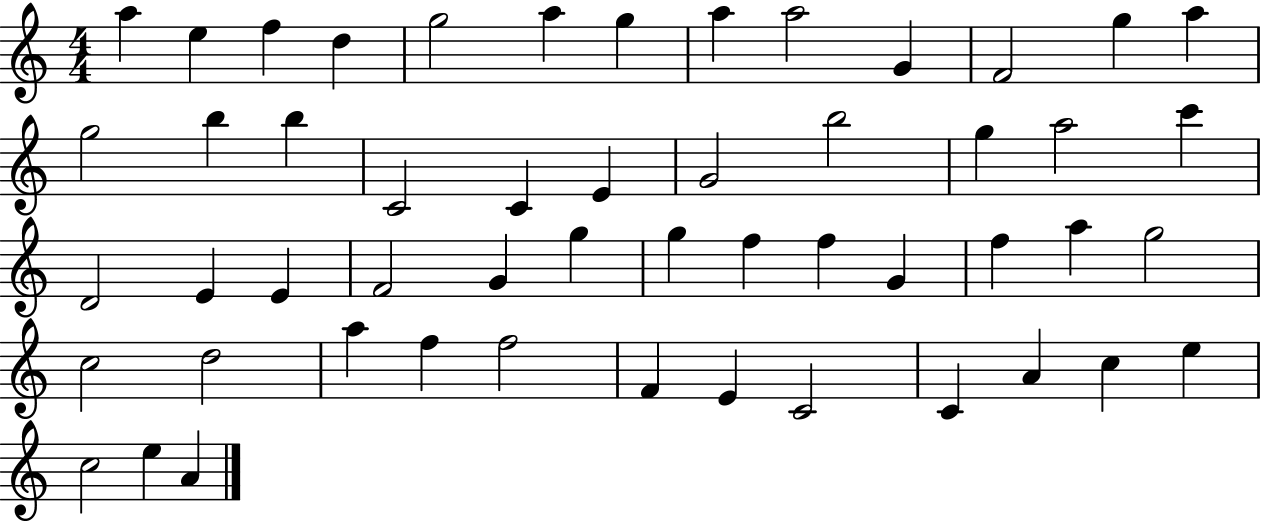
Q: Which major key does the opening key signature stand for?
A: C major